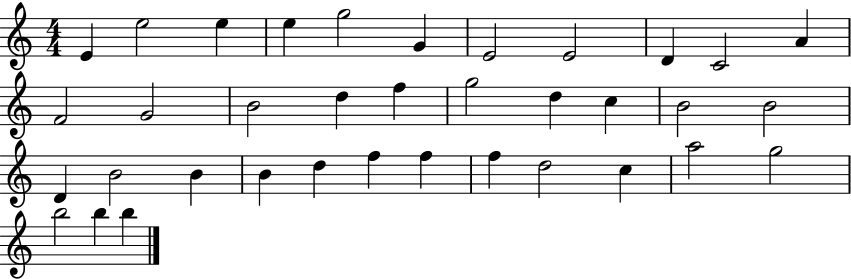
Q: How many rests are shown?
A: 0